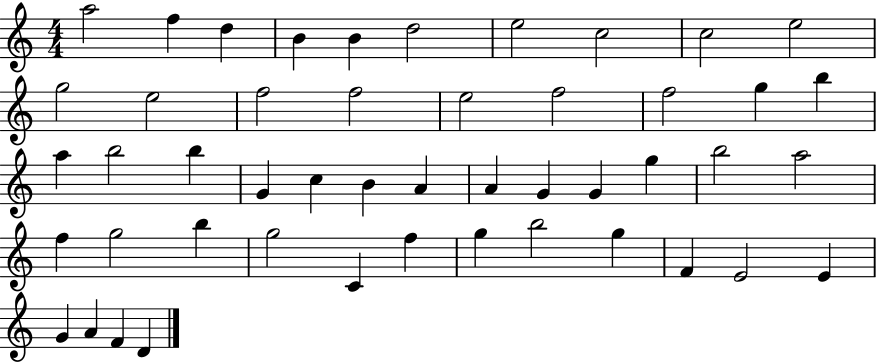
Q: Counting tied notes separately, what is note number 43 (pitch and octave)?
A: E4